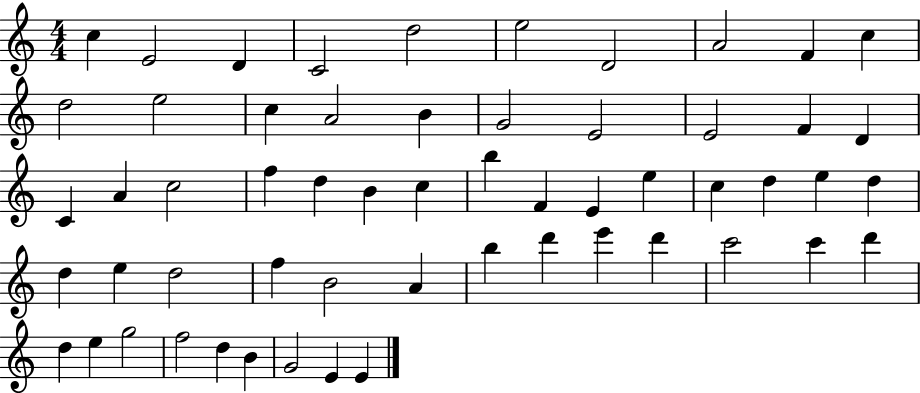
C5/q E4/h D4/q C4/h D5/h E5/h D4/h A4/h F4/q C5/q D5/h E5/h C5/q A4/h B4/q G4/h E4/h E4/h F4/q D4/q C4/q A4/q C5/h F5/q D5/q B4/q C5/q B5/q F4/q E4/q E5/q C5/q D5/q E5/q D5/q D5/q E5/q D5/h F5/q B4/h A4/q B5/q D6/q E6/q D6/q C6/h C6/q D6/q D5/q E5/q G5/h F5/h D5/q B4/q G4/h E4/q E4/q